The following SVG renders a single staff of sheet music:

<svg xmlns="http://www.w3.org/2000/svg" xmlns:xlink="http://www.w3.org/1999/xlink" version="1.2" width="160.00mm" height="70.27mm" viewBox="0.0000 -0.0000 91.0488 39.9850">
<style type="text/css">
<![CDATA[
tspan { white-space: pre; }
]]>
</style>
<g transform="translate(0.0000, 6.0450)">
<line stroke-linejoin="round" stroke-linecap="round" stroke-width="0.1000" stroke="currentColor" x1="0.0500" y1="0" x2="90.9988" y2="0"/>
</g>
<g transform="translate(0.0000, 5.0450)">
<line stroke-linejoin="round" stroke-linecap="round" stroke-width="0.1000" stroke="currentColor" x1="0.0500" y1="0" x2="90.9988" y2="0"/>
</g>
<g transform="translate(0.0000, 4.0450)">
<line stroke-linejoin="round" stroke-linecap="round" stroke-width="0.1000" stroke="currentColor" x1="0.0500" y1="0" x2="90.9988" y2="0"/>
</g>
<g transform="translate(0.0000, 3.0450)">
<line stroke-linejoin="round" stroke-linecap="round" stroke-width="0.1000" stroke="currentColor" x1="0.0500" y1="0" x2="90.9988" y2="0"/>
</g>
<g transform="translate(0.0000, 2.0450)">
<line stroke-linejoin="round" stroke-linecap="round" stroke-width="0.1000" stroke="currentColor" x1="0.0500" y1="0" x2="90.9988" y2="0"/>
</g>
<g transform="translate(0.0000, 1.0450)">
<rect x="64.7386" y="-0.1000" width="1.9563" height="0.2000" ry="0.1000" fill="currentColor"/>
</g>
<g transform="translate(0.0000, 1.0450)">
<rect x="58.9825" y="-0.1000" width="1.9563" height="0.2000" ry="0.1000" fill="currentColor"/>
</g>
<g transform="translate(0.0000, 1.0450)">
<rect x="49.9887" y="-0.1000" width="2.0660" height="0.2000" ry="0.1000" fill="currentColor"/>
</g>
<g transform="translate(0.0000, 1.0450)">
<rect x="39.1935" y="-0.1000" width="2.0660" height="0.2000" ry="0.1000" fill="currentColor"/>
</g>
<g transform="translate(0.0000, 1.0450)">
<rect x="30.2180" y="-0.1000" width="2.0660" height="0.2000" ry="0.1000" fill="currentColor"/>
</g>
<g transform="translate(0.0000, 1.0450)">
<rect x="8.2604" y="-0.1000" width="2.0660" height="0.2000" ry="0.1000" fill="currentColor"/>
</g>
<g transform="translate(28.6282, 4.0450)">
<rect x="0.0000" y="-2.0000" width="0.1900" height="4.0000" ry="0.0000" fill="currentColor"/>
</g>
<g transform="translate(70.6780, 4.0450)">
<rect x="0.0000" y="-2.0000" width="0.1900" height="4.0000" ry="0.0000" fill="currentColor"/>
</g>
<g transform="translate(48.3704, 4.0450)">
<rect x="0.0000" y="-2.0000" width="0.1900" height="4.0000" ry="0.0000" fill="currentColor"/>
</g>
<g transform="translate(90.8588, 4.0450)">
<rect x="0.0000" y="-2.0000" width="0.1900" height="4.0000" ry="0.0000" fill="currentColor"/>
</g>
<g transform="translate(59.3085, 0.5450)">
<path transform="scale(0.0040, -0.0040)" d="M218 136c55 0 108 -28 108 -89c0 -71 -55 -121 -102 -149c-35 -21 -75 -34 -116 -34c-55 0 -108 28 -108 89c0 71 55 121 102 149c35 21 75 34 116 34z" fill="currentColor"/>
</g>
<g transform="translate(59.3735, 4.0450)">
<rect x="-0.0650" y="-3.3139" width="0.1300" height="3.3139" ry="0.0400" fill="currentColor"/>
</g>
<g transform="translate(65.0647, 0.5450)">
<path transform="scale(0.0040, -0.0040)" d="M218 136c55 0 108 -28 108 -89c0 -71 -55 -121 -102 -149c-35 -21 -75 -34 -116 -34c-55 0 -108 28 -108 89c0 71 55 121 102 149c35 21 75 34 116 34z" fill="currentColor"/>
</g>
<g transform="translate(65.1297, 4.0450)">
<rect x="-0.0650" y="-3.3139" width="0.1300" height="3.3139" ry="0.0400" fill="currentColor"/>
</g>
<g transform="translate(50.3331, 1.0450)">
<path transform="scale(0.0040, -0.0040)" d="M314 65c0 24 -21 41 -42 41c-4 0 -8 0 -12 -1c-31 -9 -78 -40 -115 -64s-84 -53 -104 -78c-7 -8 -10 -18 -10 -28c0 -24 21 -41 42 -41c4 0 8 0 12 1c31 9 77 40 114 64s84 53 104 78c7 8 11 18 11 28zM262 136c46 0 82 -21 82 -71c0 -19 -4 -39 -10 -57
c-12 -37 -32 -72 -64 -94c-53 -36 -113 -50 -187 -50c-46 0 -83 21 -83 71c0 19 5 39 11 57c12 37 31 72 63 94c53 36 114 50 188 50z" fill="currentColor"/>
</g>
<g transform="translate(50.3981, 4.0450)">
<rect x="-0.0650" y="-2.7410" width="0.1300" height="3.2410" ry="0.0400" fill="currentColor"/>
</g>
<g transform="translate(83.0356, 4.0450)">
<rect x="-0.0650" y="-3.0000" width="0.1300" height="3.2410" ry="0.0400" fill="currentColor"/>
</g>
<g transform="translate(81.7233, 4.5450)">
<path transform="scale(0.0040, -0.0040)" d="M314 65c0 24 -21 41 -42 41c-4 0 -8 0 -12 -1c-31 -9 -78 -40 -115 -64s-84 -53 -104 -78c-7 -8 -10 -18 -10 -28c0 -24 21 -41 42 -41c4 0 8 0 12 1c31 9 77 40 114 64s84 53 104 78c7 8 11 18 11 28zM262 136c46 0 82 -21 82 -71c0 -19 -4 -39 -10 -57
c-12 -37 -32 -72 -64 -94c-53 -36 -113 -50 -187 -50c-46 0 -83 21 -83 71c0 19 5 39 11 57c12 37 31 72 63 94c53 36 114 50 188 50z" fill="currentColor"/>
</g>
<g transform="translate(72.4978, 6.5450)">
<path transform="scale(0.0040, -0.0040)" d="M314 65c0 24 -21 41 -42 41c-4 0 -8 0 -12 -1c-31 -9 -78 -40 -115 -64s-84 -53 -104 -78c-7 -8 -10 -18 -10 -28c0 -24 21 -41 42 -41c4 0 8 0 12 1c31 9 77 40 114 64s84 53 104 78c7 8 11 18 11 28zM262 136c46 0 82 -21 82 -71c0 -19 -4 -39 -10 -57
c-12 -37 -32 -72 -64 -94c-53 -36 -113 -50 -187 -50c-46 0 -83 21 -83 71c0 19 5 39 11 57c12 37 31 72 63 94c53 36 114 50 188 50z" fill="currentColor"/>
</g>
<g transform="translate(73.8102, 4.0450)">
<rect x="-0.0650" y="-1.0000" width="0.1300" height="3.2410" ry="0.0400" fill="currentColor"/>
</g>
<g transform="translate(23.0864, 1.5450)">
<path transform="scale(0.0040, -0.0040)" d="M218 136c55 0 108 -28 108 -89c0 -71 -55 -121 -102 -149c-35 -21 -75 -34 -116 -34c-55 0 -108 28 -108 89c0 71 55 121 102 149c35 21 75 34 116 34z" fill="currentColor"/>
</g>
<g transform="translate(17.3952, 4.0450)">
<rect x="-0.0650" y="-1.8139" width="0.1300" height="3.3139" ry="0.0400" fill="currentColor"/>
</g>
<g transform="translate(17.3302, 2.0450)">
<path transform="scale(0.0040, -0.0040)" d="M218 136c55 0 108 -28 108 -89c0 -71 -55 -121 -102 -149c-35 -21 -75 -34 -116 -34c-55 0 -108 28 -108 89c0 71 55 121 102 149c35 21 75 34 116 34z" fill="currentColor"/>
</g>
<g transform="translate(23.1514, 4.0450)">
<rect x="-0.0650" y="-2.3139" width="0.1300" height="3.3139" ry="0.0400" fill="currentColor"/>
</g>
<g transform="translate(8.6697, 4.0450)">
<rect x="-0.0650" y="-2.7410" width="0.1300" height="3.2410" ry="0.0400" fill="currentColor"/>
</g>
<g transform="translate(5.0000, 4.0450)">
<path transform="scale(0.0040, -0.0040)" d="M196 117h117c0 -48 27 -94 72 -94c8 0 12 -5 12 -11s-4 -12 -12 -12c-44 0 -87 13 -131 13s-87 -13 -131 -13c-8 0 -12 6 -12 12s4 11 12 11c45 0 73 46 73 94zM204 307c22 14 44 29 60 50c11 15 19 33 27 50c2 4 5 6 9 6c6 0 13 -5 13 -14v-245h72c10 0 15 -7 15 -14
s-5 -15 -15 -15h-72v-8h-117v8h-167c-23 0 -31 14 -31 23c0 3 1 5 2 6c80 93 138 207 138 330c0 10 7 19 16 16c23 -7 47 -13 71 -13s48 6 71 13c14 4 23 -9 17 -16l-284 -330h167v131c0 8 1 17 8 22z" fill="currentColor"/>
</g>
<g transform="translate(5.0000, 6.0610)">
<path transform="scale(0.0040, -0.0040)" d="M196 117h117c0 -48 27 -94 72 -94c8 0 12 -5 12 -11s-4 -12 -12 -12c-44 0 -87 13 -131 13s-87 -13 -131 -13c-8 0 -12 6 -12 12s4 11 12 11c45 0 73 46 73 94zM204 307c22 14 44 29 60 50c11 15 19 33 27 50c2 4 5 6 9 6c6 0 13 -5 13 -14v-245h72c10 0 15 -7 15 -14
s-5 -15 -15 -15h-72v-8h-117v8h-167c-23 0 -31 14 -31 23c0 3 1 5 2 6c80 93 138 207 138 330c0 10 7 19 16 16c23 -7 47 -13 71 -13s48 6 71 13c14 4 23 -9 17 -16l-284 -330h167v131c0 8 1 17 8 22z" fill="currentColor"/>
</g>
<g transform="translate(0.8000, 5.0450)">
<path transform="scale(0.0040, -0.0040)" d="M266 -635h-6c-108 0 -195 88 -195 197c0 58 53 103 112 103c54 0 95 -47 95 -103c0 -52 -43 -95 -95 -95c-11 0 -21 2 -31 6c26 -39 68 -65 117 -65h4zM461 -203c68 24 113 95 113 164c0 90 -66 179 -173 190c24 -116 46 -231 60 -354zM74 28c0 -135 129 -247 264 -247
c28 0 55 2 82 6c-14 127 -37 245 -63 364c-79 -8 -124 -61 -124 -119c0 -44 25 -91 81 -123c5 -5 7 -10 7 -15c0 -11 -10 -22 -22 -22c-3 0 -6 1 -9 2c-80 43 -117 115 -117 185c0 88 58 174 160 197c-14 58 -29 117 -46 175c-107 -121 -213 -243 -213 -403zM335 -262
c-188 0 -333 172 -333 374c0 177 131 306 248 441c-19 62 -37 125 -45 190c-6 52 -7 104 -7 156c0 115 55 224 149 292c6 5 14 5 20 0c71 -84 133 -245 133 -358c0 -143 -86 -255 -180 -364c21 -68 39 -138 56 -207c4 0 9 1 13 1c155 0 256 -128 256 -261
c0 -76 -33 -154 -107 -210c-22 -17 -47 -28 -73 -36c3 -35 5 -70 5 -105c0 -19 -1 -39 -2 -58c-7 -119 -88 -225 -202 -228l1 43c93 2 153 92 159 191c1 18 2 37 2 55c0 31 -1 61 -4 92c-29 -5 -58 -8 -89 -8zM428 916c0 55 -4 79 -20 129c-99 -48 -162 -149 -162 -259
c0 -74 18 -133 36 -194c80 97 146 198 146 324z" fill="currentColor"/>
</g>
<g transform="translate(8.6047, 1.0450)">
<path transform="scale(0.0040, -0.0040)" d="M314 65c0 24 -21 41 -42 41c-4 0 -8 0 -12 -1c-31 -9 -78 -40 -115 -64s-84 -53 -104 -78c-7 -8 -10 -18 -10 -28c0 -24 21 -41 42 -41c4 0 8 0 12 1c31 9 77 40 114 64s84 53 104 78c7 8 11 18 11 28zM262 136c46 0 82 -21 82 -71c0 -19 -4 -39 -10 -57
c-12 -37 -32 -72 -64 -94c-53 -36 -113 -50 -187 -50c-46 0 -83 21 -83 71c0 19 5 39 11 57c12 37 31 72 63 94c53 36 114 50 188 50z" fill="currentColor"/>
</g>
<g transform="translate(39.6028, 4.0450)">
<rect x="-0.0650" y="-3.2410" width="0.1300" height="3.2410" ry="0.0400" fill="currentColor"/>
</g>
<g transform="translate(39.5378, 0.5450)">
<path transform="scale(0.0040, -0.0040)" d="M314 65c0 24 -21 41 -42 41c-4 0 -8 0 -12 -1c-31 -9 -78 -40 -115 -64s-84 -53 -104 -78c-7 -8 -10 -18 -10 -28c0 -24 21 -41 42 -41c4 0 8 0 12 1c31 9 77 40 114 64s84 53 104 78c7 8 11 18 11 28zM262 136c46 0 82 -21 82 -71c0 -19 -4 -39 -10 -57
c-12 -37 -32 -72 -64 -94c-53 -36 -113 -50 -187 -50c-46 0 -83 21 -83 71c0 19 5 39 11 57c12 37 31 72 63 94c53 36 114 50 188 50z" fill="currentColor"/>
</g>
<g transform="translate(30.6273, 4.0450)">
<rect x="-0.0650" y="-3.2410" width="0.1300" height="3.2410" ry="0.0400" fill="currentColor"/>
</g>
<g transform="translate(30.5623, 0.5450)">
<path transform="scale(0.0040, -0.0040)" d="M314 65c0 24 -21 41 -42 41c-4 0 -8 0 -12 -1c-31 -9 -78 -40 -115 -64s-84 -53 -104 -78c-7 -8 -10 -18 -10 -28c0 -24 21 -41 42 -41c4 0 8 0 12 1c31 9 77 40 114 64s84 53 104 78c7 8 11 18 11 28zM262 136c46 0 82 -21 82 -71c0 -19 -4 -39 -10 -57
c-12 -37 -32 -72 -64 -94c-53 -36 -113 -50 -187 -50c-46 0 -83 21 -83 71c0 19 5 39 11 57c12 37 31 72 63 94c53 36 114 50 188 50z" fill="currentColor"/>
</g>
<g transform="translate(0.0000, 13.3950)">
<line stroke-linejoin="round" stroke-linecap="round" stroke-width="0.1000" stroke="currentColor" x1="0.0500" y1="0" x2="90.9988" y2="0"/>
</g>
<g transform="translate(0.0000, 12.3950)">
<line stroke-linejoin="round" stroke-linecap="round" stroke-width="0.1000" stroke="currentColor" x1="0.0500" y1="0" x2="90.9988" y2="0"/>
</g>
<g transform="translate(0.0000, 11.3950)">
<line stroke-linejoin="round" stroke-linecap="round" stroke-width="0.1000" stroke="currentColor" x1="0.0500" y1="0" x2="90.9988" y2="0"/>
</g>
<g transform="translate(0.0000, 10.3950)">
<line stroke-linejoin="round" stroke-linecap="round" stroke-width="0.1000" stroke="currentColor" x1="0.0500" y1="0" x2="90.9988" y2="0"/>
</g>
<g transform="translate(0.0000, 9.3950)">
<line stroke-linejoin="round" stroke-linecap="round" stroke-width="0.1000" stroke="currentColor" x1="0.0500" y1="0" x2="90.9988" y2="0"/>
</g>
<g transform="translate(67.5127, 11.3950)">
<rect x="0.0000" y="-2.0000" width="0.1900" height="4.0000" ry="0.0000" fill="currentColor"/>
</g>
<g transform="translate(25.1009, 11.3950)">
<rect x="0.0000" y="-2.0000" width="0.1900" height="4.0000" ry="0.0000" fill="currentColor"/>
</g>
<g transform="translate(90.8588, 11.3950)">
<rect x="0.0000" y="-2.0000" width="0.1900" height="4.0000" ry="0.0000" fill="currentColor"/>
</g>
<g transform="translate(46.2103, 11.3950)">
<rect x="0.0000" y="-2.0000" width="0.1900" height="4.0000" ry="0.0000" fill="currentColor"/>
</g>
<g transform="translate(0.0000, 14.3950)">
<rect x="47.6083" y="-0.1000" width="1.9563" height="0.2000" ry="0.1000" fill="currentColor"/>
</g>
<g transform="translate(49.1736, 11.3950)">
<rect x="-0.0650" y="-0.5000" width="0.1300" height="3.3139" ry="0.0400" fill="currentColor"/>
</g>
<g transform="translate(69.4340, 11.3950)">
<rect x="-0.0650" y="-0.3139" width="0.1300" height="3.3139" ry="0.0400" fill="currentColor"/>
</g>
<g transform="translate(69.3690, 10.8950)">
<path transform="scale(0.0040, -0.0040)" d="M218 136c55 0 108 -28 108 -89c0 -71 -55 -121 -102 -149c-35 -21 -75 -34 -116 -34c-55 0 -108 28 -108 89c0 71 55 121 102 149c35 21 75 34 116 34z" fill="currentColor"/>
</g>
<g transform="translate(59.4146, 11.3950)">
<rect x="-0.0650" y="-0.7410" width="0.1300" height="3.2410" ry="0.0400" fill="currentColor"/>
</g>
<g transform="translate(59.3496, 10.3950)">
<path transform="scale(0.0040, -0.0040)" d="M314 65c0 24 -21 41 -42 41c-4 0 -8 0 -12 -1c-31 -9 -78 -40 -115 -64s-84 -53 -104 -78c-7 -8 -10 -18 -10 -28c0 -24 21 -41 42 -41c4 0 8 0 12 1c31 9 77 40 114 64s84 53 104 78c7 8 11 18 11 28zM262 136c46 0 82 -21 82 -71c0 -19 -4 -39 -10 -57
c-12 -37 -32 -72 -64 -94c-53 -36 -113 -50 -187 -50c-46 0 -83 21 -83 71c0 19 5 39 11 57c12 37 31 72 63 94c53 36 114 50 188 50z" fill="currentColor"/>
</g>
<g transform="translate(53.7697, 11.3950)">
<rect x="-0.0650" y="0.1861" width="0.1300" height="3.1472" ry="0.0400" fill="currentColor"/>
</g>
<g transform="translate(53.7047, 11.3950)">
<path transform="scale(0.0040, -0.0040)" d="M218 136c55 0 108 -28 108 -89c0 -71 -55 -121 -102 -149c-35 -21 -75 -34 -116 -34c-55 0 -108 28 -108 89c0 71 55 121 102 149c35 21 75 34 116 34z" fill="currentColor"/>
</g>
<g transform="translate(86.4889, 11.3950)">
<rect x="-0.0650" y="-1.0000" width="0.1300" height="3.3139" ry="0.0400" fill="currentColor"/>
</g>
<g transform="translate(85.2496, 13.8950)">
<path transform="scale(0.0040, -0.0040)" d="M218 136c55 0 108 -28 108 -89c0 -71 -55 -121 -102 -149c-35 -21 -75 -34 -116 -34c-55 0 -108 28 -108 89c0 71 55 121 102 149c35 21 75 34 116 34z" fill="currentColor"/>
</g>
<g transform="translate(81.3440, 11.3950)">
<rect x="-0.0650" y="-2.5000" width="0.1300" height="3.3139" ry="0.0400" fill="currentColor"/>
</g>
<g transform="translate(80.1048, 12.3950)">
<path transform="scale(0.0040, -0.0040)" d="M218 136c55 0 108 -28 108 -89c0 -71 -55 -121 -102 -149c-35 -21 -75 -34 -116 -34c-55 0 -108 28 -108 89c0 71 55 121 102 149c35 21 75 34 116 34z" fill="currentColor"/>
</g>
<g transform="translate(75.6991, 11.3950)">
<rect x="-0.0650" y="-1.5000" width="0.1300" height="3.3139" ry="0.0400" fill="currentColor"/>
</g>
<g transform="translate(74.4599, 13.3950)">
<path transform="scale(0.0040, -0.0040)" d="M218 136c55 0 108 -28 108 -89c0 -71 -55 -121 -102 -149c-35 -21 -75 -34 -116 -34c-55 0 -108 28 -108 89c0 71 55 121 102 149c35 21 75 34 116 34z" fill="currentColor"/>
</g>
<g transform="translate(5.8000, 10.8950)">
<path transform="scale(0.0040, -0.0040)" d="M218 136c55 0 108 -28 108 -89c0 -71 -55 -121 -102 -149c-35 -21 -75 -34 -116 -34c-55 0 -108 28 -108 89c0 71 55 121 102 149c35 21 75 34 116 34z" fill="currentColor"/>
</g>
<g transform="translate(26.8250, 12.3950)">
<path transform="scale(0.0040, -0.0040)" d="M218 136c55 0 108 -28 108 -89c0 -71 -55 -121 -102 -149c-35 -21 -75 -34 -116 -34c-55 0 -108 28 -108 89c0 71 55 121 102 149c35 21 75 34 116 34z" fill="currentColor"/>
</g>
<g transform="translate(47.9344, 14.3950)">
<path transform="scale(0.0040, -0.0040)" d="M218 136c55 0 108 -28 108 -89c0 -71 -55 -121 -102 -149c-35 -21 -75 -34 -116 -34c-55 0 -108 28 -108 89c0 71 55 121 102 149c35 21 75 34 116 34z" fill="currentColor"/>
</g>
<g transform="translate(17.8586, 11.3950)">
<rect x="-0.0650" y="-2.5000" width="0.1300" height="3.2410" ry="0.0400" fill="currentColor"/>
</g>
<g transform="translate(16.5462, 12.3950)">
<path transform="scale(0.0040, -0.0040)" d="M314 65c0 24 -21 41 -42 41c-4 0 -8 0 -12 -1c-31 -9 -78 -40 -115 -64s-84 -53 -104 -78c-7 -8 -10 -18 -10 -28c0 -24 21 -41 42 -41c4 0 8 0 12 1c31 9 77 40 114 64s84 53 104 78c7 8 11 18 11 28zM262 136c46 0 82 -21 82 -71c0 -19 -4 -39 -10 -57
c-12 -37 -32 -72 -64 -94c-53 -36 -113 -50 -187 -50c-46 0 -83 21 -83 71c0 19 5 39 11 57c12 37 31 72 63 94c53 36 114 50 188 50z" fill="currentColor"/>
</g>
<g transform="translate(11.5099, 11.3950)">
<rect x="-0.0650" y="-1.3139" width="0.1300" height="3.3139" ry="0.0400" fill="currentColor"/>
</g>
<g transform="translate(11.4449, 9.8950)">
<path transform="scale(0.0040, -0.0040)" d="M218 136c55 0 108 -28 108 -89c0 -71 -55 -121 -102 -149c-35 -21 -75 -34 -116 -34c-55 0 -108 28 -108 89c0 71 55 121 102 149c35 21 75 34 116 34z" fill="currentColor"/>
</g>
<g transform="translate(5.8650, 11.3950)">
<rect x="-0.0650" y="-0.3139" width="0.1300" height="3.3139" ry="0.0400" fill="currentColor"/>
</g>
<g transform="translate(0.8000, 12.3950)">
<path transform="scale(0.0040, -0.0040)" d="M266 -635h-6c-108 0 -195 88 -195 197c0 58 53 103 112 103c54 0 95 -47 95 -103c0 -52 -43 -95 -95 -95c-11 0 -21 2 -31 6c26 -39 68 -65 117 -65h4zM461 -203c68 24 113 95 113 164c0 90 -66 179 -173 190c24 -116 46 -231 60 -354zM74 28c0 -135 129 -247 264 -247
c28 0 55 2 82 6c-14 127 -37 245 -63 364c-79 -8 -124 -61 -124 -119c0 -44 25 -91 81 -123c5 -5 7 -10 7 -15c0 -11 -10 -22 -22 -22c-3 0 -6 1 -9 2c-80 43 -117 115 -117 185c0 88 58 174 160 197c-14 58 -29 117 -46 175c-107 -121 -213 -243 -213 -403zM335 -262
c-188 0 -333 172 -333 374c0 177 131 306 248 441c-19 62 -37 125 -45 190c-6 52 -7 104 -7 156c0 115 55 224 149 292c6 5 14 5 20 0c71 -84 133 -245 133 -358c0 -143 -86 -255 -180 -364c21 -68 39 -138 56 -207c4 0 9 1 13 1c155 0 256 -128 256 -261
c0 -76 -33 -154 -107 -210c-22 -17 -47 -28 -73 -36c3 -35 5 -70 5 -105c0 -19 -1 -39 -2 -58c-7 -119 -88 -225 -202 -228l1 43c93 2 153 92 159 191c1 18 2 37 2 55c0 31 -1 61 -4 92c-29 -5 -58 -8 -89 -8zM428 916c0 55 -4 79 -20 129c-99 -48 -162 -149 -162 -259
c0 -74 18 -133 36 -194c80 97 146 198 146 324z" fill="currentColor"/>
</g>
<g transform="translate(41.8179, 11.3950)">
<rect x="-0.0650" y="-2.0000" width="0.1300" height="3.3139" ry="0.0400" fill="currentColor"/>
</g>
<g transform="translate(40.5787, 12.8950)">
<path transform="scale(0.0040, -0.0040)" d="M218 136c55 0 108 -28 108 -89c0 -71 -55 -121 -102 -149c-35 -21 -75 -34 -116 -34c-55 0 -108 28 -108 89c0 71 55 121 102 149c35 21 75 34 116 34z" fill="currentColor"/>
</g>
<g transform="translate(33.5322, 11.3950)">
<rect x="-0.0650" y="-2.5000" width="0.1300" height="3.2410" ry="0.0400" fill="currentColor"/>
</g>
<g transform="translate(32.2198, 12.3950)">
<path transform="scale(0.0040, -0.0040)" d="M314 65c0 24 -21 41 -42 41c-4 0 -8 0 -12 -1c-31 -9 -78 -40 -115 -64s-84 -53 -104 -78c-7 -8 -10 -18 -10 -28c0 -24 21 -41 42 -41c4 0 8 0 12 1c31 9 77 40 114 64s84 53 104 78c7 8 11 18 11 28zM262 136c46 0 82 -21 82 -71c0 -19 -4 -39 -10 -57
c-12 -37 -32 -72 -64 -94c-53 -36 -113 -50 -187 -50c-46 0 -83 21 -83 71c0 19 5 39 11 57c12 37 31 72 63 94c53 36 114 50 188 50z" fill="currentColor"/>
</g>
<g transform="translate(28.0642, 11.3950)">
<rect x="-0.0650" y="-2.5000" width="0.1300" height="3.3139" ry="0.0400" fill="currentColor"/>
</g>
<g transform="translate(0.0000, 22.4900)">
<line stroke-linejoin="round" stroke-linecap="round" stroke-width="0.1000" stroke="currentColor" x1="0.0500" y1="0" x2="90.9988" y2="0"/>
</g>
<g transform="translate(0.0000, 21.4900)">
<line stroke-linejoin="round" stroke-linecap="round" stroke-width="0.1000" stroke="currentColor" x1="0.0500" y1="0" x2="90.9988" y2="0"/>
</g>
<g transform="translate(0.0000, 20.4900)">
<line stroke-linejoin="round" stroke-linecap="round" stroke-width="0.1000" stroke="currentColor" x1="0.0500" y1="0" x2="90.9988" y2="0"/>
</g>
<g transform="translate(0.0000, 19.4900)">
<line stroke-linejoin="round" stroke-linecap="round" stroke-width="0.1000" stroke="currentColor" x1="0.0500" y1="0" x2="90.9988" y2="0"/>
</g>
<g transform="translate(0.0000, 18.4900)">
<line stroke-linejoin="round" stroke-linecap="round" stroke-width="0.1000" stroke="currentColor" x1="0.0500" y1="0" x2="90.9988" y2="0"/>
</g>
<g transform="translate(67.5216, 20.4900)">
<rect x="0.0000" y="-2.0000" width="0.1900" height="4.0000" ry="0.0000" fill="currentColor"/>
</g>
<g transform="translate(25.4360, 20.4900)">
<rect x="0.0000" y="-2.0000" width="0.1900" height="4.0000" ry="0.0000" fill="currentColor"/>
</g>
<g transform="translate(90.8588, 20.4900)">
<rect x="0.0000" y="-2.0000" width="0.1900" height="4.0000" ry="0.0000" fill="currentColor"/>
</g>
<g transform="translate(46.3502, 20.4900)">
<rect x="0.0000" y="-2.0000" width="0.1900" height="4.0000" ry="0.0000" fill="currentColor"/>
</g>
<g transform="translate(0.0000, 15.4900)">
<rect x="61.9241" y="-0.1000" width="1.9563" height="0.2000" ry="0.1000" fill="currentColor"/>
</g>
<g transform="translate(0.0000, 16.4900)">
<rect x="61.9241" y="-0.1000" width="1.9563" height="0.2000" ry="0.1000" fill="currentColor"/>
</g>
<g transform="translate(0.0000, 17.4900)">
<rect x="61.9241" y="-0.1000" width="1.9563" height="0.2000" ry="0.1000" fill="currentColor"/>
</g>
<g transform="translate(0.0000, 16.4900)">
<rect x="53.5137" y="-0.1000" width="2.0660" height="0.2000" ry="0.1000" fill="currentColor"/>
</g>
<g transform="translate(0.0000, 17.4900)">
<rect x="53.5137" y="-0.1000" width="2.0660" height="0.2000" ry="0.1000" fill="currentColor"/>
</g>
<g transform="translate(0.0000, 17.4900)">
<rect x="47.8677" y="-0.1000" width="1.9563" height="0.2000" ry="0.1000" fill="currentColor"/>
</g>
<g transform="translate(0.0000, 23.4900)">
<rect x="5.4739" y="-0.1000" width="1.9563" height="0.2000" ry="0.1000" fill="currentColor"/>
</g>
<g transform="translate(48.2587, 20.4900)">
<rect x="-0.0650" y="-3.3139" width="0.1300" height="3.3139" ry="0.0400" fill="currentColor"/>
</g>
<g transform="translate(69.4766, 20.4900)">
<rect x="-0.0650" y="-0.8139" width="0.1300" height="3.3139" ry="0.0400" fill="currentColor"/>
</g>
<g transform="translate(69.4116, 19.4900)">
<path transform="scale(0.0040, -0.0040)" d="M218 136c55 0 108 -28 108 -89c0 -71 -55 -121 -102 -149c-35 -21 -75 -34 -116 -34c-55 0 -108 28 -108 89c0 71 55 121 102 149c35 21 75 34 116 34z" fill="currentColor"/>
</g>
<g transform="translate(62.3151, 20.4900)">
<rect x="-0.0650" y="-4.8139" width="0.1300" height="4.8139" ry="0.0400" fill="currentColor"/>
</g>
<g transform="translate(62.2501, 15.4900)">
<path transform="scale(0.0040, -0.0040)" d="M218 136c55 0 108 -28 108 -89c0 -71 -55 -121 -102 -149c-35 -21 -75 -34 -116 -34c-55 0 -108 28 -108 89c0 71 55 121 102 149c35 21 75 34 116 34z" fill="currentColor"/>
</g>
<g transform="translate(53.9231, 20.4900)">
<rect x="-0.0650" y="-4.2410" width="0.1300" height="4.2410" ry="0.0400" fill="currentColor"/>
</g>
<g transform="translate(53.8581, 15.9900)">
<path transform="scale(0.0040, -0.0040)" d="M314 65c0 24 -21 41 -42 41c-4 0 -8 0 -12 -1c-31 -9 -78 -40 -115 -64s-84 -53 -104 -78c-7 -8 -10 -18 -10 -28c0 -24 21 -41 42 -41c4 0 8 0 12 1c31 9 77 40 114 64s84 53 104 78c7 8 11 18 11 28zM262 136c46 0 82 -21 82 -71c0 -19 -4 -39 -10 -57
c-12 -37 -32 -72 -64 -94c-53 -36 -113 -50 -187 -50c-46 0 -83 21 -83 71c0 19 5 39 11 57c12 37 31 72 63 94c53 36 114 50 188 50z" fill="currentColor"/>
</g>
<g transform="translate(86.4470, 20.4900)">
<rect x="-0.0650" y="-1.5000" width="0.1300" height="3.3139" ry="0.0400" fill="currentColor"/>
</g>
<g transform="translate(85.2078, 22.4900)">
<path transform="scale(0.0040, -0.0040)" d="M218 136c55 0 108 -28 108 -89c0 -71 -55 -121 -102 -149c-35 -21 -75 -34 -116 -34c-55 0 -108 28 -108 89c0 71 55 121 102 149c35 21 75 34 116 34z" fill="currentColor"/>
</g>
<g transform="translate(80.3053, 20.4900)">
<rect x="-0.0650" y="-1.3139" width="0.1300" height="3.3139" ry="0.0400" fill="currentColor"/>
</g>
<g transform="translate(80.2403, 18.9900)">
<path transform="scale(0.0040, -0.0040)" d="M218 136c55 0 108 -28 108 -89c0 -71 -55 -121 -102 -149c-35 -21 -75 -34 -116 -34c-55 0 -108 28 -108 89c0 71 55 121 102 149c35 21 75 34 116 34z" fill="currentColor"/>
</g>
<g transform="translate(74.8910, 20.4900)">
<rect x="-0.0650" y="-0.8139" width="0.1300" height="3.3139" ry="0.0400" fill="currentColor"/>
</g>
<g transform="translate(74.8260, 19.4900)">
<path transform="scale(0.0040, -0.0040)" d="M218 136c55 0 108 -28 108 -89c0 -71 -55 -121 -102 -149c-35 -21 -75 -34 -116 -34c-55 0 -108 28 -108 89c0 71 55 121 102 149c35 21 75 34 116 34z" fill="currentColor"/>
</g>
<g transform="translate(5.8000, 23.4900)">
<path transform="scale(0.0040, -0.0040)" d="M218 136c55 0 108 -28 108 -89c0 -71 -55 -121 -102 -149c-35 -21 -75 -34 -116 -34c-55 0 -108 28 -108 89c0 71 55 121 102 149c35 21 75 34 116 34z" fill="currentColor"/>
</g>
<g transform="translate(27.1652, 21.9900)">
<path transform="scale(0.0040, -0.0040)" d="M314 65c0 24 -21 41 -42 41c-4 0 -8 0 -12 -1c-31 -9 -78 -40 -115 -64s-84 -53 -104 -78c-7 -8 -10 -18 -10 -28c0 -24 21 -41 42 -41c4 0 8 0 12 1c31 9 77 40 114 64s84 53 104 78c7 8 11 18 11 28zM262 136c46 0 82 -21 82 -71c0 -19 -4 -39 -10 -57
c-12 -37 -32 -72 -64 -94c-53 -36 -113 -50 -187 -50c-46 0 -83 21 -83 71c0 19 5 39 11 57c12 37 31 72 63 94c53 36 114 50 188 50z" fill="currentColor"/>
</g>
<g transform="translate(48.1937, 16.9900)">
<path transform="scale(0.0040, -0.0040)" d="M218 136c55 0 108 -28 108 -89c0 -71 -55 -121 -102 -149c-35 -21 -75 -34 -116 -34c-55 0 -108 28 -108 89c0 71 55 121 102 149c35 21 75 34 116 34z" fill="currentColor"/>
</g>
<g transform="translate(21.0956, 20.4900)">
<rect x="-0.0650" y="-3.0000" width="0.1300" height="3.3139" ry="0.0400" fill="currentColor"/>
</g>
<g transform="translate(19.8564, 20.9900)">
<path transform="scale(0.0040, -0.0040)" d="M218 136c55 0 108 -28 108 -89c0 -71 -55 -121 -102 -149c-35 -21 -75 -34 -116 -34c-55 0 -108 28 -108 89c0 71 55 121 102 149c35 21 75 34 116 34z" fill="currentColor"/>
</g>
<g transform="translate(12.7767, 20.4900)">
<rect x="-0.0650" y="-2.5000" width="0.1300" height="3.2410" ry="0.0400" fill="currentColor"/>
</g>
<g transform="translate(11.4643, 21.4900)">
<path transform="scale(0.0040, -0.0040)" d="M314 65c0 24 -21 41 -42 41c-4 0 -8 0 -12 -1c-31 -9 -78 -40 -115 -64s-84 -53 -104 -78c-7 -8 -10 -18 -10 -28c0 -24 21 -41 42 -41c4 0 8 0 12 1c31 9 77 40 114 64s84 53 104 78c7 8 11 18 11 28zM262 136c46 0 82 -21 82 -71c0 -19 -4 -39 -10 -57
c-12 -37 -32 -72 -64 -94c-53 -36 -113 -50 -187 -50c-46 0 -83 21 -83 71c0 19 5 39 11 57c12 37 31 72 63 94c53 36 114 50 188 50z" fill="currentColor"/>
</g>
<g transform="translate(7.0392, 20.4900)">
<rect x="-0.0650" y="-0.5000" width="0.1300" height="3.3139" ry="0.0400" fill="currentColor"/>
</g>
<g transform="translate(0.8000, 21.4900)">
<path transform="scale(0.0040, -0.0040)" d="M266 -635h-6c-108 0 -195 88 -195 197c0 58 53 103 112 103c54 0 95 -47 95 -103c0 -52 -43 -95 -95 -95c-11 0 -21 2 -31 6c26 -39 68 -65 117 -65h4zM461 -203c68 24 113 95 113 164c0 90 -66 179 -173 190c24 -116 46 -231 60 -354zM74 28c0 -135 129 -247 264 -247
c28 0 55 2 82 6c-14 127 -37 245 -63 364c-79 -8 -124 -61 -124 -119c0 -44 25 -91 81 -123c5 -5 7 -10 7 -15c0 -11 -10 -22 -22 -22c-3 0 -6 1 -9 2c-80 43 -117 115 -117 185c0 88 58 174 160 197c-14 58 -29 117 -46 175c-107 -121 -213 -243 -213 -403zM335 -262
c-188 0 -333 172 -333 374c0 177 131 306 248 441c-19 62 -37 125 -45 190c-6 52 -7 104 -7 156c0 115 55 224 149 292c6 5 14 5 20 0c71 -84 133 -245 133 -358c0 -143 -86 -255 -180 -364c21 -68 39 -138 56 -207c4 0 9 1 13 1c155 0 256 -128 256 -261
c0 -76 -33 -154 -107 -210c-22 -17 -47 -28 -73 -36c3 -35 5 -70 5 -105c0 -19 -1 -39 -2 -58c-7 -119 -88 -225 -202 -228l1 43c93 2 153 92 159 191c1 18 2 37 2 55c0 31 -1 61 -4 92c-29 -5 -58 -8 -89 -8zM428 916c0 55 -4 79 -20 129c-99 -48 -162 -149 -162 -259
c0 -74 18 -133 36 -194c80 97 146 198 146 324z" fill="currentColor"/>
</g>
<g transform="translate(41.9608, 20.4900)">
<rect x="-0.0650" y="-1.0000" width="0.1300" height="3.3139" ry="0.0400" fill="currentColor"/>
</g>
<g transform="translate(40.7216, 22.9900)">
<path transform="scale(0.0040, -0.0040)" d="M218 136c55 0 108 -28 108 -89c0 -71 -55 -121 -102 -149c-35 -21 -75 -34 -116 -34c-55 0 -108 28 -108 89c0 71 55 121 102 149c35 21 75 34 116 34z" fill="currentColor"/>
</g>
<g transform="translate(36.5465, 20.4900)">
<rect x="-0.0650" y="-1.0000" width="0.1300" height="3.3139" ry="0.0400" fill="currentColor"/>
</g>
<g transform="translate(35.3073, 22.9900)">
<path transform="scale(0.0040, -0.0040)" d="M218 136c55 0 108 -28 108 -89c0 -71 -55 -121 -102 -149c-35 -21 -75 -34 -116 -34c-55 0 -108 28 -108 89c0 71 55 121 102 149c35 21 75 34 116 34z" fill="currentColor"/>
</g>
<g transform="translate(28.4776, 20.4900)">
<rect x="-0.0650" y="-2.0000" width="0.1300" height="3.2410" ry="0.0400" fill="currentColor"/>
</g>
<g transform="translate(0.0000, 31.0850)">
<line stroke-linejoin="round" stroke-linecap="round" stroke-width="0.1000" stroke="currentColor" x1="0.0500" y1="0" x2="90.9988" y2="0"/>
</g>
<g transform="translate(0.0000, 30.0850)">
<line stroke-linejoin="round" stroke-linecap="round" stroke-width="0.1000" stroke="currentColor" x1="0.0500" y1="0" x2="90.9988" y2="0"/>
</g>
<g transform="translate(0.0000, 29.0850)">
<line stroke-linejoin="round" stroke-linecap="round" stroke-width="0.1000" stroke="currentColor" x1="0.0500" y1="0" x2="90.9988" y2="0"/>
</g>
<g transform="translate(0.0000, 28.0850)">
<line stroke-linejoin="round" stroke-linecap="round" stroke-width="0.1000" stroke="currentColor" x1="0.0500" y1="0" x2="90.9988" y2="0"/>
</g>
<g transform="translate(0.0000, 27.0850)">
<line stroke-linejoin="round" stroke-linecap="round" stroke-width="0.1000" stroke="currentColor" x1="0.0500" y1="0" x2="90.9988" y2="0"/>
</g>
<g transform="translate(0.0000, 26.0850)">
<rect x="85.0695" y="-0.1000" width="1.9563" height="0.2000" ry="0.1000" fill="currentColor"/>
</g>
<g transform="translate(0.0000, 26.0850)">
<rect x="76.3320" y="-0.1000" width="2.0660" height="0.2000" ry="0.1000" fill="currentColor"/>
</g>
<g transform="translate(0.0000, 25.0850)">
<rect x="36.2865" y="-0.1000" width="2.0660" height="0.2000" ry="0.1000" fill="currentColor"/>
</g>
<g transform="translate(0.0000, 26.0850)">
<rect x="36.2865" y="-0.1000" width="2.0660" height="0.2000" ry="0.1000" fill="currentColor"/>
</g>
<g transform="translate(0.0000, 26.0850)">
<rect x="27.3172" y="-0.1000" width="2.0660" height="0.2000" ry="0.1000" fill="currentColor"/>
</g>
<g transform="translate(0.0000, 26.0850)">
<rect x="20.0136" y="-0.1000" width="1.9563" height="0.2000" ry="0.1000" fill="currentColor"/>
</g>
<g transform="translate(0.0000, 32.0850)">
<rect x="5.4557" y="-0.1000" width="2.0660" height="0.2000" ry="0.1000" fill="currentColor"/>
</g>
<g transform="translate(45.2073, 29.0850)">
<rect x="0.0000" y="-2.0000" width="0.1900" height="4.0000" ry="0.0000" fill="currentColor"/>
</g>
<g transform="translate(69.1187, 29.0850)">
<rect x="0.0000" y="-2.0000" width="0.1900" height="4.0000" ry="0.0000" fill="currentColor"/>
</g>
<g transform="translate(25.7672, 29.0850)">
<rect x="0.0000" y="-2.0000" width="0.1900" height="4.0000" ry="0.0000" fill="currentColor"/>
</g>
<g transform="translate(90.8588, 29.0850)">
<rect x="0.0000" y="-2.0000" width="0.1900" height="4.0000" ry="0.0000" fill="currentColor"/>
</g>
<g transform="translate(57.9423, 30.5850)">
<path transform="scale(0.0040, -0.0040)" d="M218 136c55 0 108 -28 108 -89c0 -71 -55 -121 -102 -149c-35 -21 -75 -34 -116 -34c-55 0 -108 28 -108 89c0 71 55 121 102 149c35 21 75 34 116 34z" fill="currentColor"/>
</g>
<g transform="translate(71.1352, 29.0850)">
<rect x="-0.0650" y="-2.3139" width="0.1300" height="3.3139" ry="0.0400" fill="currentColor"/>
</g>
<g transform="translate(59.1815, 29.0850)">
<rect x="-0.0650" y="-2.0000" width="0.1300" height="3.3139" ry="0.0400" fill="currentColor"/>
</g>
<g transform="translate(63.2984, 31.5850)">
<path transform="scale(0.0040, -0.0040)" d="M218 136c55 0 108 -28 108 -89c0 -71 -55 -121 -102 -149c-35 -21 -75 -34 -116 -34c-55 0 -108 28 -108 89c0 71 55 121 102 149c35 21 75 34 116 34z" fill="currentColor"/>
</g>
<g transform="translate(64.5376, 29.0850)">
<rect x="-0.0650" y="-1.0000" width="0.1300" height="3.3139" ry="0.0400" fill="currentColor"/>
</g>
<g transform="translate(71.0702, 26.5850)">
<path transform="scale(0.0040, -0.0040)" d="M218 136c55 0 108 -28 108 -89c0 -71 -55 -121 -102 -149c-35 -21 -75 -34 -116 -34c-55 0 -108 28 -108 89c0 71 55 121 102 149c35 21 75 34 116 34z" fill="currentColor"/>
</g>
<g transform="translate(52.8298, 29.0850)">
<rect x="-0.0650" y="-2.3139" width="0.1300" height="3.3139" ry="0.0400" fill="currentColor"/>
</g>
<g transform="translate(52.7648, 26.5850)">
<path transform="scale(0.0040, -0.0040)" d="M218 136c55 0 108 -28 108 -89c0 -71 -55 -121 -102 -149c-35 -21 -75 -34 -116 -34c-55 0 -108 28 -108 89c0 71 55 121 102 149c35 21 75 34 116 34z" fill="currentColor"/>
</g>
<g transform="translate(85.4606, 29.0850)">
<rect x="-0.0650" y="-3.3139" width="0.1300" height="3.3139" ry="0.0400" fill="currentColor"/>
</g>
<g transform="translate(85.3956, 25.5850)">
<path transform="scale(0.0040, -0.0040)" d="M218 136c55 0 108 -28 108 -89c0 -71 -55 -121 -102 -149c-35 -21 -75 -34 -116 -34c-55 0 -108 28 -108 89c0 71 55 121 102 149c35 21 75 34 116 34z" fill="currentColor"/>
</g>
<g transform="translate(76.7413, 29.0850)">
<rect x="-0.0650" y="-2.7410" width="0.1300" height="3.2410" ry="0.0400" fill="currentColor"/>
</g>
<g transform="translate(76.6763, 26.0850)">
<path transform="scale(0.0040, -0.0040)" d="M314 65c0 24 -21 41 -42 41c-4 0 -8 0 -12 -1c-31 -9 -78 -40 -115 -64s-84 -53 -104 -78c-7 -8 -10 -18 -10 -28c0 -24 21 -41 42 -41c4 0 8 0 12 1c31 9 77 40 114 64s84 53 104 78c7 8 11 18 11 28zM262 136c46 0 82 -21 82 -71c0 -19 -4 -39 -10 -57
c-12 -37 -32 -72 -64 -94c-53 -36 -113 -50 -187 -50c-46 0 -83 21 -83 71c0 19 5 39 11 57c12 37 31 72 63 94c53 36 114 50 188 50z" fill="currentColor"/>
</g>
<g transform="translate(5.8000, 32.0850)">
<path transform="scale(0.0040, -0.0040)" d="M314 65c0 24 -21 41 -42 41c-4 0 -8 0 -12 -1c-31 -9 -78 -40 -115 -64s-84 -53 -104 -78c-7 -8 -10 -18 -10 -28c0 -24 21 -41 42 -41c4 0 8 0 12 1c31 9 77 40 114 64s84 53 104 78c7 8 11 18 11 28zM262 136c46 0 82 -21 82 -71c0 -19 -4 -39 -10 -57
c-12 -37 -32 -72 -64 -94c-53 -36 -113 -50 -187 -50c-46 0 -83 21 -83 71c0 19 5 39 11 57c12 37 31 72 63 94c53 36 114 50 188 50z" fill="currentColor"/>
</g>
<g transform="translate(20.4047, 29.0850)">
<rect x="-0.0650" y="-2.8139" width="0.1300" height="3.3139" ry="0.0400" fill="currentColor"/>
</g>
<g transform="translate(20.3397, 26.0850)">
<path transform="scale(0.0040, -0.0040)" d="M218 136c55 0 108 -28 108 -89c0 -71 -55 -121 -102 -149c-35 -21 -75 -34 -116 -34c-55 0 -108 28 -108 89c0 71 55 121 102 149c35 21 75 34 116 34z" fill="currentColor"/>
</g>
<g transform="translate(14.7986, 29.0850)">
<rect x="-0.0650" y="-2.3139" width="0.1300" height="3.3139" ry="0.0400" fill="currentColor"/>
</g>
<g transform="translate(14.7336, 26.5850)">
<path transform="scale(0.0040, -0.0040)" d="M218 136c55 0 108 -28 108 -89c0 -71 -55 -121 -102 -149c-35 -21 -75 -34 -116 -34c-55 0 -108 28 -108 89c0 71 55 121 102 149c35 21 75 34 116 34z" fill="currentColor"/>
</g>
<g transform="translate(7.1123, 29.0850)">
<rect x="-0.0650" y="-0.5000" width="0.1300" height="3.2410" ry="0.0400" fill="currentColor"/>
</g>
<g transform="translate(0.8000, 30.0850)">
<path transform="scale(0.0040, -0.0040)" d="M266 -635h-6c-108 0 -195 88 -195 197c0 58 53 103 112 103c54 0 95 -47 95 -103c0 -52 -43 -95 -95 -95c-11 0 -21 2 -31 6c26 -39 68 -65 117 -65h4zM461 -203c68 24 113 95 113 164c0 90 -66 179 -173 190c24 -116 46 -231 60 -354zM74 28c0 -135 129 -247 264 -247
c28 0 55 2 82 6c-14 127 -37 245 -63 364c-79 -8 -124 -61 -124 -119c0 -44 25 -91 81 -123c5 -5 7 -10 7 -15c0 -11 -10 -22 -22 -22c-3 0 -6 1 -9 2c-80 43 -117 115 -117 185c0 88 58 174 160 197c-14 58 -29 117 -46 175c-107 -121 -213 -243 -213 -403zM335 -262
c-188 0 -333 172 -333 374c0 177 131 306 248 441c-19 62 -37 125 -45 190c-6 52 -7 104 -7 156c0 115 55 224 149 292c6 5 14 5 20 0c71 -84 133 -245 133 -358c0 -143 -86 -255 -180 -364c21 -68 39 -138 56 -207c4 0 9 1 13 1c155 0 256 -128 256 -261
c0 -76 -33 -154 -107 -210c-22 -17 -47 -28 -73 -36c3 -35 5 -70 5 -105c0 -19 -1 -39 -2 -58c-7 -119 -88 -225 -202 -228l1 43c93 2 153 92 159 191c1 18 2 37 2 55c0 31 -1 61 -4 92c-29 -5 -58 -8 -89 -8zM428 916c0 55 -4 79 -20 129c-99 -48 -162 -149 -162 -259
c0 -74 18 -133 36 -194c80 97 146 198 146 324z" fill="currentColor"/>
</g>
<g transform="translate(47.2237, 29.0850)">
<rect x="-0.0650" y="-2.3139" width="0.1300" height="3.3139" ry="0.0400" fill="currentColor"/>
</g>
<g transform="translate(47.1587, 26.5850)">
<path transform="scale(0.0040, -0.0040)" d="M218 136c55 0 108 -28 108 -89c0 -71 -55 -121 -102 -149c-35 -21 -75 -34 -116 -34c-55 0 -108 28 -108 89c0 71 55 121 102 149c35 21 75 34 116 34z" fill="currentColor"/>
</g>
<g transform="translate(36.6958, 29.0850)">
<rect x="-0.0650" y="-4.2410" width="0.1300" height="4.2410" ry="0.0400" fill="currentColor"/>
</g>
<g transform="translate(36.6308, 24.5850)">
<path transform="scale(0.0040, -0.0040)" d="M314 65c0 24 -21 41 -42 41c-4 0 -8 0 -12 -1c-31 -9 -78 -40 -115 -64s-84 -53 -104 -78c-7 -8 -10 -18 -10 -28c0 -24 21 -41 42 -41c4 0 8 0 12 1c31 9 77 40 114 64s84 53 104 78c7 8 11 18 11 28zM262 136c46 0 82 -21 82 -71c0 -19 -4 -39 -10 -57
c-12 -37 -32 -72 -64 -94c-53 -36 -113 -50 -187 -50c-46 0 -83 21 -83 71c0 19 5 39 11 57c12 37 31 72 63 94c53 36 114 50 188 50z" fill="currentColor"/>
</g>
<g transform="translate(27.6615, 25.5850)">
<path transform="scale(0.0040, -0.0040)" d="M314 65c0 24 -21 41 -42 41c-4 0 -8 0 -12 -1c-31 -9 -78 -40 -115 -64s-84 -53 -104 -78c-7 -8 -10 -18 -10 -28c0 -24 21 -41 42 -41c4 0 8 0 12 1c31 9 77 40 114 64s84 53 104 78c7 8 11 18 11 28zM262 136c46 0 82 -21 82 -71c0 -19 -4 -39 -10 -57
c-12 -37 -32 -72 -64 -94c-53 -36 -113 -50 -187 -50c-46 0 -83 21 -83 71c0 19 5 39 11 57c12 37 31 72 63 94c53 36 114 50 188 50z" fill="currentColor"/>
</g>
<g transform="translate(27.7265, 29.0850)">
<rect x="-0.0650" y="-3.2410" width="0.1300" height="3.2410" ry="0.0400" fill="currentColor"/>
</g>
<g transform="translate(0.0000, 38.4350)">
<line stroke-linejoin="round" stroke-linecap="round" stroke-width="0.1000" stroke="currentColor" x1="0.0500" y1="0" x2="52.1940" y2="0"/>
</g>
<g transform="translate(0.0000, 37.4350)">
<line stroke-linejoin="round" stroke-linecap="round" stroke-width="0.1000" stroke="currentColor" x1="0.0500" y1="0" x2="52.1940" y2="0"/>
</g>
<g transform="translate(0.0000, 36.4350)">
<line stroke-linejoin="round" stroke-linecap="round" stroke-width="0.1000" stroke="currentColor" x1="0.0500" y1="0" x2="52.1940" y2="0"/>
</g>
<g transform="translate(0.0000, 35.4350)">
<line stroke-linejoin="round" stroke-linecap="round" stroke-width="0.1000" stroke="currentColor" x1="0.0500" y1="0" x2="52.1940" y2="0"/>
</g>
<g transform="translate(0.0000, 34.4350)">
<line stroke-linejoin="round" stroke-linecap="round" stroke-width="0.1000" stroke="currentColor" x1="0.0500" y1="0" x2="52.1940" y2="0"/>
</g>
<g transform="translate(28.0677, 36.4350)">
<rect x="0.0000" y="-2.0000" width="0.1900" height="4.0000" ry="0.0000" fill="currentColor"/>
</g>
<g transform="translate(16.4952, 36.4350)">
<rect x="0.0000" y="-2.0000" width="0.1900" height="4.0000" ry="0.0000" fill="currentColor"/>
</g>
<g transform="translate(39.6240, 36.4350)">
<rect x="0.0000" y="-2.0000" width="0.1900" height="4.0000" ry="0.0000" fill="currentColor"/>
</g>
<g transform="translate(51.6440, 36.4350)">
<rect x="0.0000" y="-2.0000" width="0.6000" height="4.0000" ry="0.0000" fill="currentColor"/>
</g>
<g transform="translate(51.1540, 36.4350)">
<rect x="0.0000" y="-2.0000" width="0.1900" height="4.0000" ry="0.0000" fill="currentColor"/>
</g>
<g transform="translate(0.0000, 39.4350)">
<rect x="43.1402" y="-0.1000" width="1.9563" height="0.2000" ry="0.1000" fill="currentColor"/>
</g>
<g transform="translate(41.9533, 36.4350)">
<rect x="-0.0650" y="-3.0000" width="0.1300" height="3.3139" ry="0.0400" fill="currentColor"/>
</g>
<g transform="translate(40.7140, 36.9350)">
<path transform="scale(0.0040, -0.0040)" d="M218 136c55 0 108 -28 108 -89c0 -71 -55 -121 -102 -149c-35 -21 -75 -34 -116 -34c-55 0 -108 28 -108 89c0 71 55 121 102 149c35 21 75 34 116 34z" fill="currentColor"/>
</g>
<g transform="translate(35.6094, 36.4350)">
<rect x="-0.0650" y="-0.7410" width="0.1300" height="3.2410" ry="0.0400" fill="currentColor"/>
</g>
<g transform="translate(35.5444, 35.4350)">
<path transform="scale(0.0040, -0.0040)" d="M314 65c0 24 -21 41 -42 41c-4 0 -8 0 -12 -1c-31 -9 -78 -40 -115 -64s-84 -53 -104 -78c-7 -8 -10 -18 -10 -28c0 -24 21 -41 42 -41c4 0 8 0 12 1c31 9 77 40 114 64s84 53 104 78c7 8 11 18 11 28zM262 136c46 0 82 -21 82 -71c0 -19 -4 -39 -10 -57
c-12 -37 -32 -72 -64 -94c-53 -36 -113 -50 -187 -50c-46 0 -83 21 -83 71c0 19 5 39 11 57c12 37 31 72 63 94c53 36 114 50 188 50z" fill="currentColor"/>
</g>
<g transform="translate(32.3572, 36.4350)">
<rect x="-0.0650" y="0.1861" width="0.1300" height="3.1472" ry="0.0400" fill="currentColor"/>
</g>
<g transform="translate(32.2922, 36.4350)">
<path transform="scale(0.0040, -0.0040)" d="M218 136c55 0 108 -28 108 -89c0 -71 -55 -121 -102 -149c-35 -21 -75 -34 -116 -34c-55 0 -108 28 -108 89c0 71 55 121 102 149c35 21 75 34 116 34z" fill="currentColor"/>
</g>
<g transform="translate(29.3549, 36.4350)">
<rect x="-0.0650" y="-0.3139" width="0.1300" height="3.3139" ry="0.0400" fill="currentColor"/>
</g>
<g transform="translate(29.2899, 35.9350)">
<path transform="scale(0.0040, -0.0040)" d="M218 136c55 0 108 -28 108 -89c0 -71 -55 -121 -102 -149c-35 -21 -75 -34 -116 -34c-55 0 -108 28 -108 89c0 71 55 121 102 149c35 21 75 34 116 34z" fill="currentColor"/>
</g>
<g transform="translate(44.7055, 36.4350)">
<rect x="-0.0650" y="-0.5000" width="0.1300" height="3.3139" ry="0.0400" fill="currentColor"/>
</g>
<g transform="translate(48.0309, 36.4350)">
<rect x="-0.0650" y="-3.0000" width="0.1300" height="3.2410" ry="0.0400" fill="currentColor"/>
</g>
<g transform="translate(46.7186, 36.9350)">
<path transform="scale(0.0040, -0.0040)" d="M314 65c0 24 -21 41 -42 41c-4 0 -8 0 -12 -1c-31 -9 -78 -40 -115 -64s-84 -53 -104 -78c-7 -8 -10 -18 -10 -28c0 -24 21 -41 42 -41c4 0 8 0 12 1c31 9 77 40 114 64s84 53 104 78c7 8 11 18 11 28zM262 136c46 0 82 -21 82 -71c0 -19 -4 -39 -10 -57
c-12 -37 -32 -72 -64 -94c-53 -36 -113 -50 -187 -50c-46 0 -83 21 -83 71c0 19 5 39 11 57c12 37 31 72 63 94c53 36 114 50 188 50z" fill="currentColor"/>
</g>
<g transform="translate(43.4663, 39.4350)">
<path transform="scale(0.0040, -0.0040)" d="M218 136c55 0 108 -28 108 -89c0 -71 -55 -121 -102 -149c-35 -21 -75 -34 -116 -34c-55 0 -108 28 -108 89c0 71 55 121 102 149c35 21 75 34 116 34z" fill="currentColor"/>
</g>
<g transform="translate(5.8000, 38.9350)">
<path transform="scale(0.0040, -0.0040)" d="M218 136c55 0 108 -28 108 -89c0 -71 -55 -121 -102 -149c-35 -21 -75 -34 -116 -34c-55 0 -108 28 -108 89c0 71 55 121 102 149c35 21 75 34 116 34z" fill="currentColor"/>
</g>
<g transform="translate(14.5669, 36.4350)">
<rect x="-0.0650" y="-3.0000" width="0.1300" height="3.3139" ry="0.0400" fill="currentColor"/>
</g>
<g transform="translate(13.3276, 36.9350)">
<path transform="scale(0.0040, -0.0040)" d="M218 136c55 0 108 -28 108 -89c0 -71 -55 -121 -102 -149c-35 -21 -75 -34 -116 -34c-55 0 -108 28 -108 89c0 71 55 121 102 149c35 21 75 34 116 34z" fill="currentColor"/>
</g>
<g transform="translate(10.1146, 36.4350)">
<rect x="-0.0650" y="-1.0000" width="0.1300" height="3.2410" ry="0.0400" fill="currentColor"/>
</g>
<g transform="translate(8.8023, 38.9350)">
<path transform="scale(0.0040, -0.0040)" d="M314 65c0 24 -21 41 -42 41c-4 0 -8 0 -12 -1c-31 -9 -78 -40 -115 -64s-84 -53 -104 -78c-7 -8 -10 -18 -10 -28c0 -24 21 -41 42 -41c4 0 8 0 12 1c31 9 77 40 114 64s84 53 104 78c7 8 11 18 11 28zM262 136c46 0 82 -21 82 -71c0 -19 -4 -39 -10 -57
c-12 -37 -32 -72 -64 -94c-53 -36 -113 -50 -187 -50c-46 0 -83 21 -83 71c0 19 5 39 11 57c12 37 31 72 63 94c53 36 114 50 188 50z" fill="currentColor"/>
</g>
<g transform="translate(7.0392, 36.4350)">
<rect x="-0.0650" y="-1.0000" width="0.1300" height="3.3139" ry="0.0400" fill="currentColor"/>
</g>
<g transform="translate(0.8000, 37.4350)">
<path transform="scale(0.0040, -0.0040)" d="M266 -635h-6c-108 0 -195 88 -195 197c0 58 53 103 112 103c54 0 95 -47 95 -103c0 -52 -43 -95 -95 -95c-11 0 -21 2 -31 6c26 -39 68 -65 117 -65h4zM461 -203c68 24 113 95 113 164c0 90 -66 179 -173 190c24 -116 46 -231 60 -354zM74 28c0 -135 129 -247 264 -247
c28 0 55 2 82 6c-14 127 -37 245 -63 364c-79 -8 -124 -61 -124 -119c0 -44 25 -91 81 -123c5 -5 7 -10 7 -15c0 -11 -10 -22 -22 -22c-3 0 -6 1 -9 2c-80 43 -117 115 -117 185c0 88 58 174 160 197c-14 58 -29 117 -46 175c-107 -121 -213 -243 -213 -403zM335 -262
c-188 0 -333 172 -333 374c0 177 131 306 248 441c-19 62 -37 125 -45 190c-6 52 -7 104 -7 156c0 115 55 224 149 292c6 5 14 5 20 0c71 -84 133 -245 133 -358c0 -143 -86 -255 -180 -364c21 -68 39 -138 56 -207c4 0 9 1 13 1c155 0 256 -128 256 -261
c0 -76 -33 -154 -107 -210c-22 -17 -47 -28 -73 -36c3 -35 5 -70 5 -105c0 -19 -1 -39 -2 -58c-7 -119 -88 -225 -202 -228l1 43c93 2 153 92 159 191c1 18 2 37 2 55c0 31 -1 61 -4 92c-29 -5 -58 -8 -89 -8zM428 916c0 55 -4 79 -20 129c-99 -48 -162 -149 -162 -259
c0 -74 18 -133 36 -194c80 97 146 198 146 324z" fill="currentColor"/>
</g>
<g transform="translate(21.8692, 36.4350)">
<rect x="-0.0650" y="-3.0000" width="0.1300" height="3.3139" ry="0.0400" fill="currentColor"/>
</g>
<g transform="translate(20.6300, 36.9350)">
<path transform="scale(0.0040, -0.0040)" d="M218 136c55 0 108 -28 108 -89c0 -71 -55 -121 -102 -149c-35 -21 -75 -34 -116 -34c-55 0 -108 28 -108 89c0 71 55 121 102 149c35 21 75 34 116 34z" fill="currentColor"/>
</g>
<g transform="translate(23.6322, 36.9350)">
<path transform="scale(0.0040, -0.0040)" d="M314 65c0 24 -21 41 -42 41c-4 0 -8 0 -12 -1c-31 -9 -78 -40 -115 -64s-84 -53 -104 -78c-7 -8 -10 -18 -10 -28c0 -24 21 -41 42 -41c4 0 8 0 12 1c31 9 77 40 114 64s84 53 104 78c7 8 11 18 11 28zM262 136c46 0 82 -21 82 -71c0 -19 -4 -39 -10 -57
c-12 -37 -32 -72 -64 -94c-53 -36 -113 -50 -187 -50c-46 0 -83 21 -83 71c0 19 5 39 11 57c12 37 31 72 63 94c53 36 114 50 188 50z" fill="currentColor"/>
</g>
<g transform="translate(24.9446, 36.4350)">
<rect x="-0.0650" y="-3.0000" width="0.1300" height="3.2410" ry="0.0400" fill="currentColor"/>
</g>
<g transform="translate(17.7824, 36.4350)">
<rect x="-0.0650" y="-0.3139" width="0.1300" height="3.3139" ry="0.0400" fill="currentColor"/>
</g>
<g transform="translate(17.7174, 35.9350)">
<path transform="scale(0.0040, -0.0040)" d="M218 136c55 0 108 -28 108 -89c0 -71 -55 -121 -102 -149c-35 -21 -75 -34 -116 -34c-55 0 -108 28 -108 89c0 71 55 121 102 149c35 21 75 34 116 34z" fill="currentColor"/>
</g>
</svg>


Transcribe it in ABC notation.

X:1
T:
M:4/4
L:1/8
K:C
a4 f2 g2 | b4 b4 | a4 b2 b2 | D4 A4 |
c2 e2 G4 | G2 G4 F2 | C2 B2 d4 | c2 E2 G2 D2 |
C2 G4 A2 | F4 D2 D2 | b2 d'4 e'2 | d2 d2 e2 E2 |
C4 g2 a2 | b4 d'4 | g2 g2 F2 D2 | g2 a4 b2 |
D2 D4 A2 | c2 A2 A4 | c2 B2 d4 | A2 C2 A4 |]